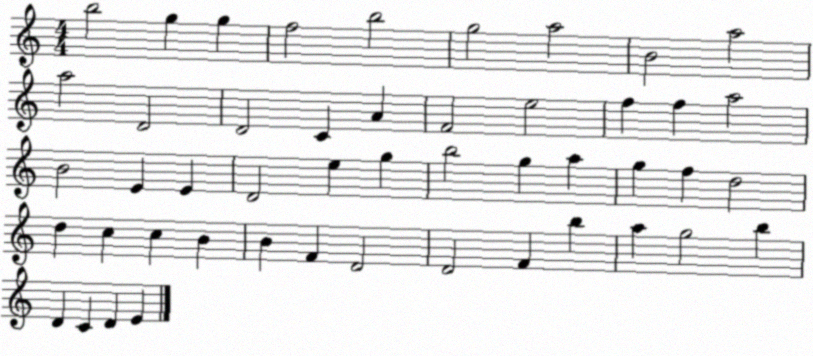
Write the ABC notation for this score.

X:1
T:
M:4/4
L:1/8
K:C
b4 g2 g2 | f4 b4 | g4 a4 | B4 a4 |
a4 D4 | D4 C2 A2 | F4 e4 | f2 f2 a4 |
B4 E2 E2 | D4 e2 g2 | b4 g2 a2 | g2 f2 d4 |
d2 c2 c2 B2 | B2 F2 D4 | D4 F2 b2 | a2 g4 b2 |
D2 C2 D2 E2 |]